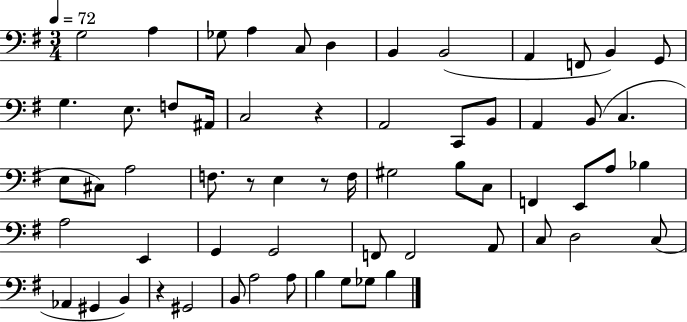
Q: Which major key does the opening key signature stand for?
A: G major